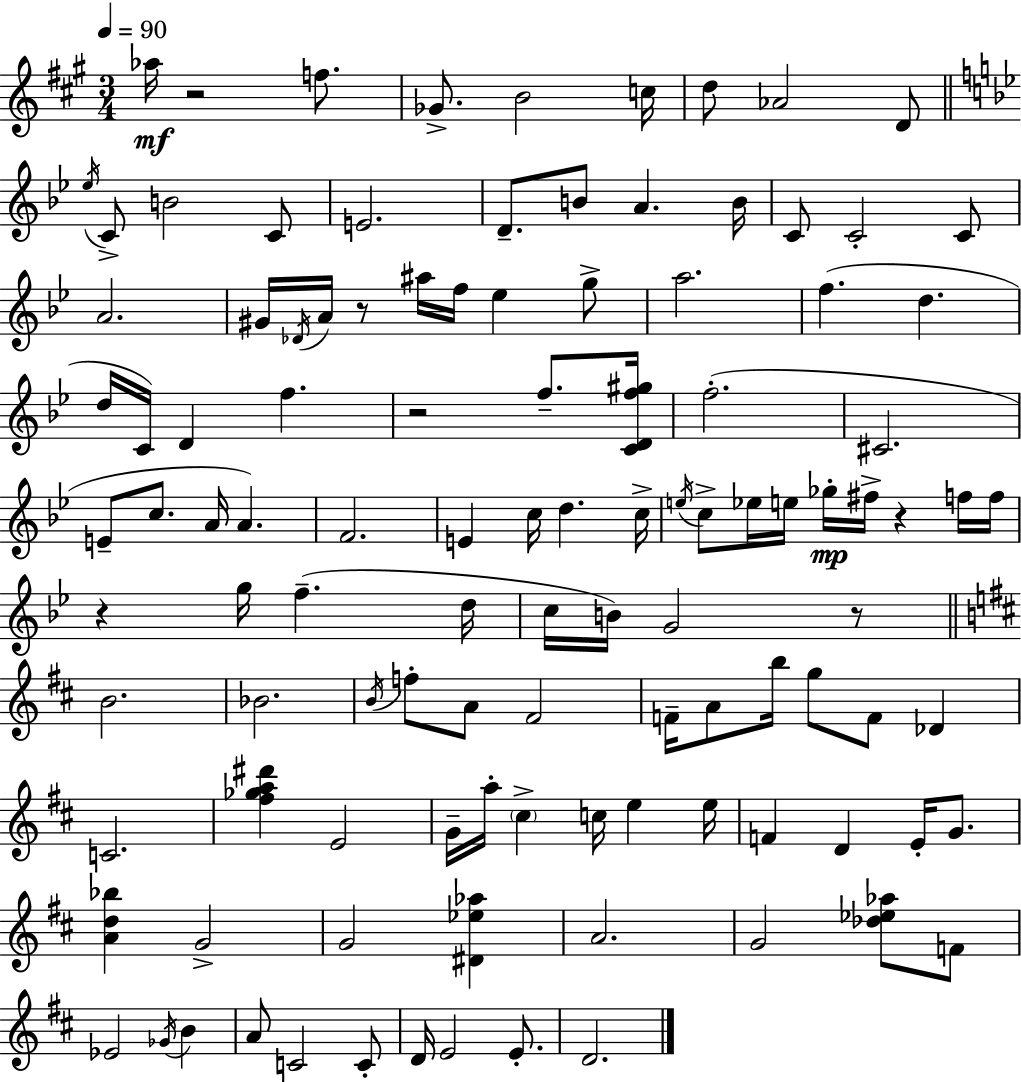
{
  \clef treble
  \numericTimeSignature
  \time 3/4
  \key a \major
  \tempo 4 = 90
  aes''16\mf r2 f''8. | ges'8.-> b'2 c''16 | d''8 aes'2 d'8 | \bar "||" \break \key bes \major \acciaccatura { ees''16 } c'8-> b'2 c'8 | e'2. | d'8.-- b'8 a'4. b'16 | c'8 c'2-. c'8 | \break a'2. | gis'16 \acciaccatura { des'16 } a'16 r8 ais''16 f''16 ees''4 g''8-> | a''2. | f''4.( d''4. | \break d''16 c'16) d'4 f''4. | r2 f''8.-- <c' d' f'' gis''>16 | f''2.-.( | cis'2. | \break e'8-- c''8. a'16 a'4.) | f'2. | e'4 c''16 d''4. c''16-> | \acciaccatura { e''16 } c''8-> ees''16 e''16 ges''16-.\mp fis''16-> r4 f''16 f''16 | \break r4 g''16 f''4.--( d''16 | c''16 b'16) g'2 r8 | \bar "||" \break \key d \major b'2. | bes'2. | \acciaccatura { b'16 } f''8-. a'8 fis'2 | f'16-- a'8 b''16 g''8 f'8 des'4 | \break c'2. | <fis'' ges'' a'' dis'''>4 e'2 | g'16-- a''16-. \parenthesize cis''4-> c''16 e''4 e''16 | f'4 d'4 e'16-. g'8. | \break <a' d'' bes''>4 g'2-> | g'2 <dis' ees'' aes''>4 | a'2. | g'2 <des'' ees'' aes''>8 f'8 | \break ees'2 \acciaccatura { ges'16 } b'4 | a'8 c'2 c'8-. | d'16 e'2 e'8.-. | d'2. | \break \bar "|."
}